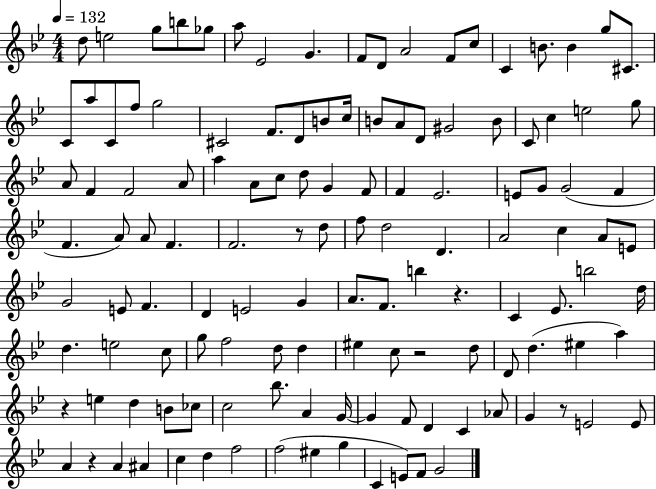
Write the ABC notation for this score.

X:1
T:
M:4/4
L:1/8
Q:1/4=132
K:Bb
d =e4 g =b _g | a E4 G3 | F D A4 F c | C2 =B3/2 =B2 g ^C3/2 |
C a C f g4 | ^C4 F3/2 D =B =c/2 | =B A D ^G4 =B | C c2 =e4 g |
A F2 F4 A | a2 A c d G2 F | F2 E6 | =E G (G4 F2 |
F3 A) A F3 | F6 z d | f d4 D3 | A4 c2 A =E |
G4 =E F3 | D2 =E4 G2 | A3/2 F3/2 =b2 z3 | C2 E3/2 =b4 d/2 |
d3 =e4 c | g f4 d d2 | ^e2 c z4 d | D (d3 ^e2 a2) |
z2 =e2 d2 =B _c | c4 b3/2 A2 G/2- | G2 F D2 C2 _A | G2 z =E4 =E |
A2 z2 A2 ^A2 | c2 d2 f4 | (f4 ^e2 g2 | C2 =E) F G4 |]